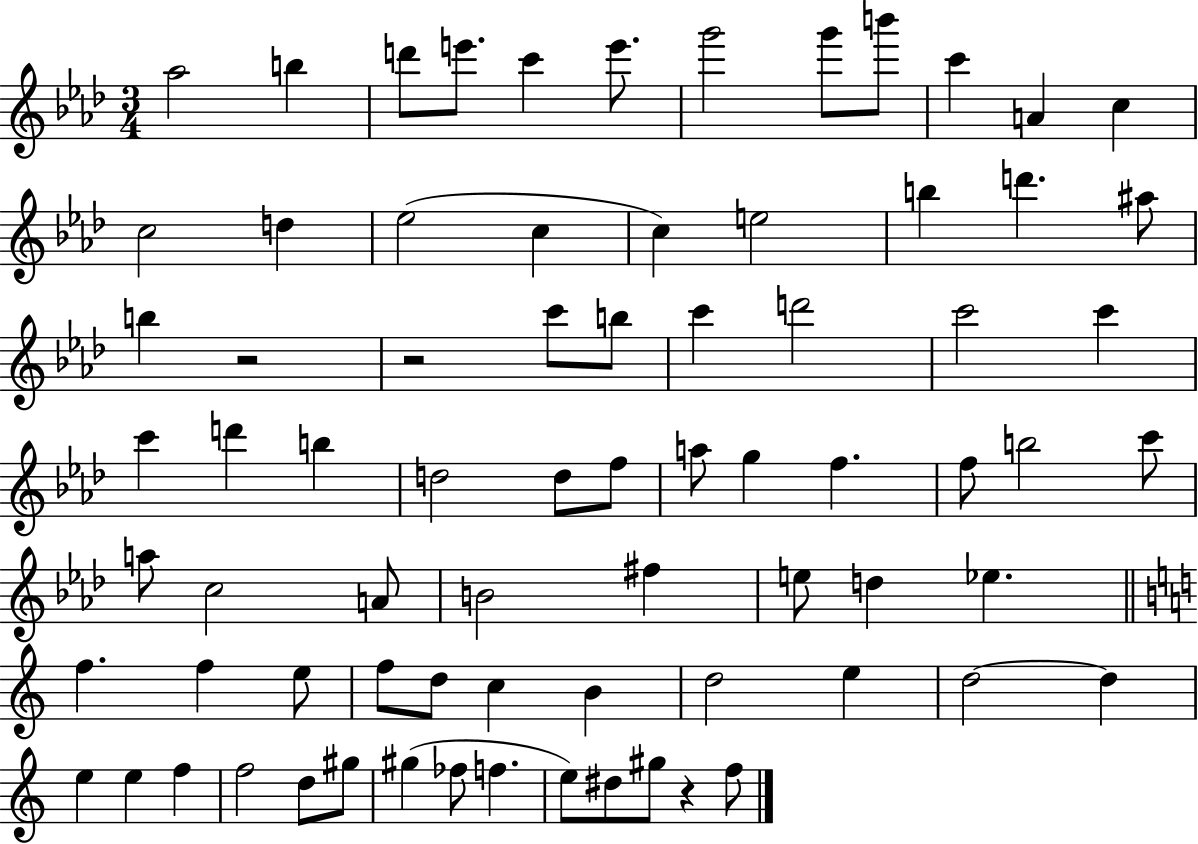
Ab5/h B5/q D6/e E6/e. C6/q E6/e. G6/h G6/e B6/e C6/q A4/q C5/q C5/h D5/q Eb5/h C5/q C5/q E5/h B5/q D6/q. A#5/e B5/q R/h R/h C6/e B5/e C6/q D6/h C6/h C6/q C6/q D6/q B5/q D5/h D5/e F5/e A5/e G5/q F5/q. F5/e B5/h C6/e A5/e C5/h A4/e B4/h F#5/q E5/e D5/q Eb5/q. F5/q. F5/q E5/e F5/e D5/e C5/q B4/q D5/h E5/q D5/h D5/q E5/q E5/q F5/q F5/h D5/e G#5/e G#5/q Fb5/e F5/q. E5/e D#5/e G#5/e R/q F5/e